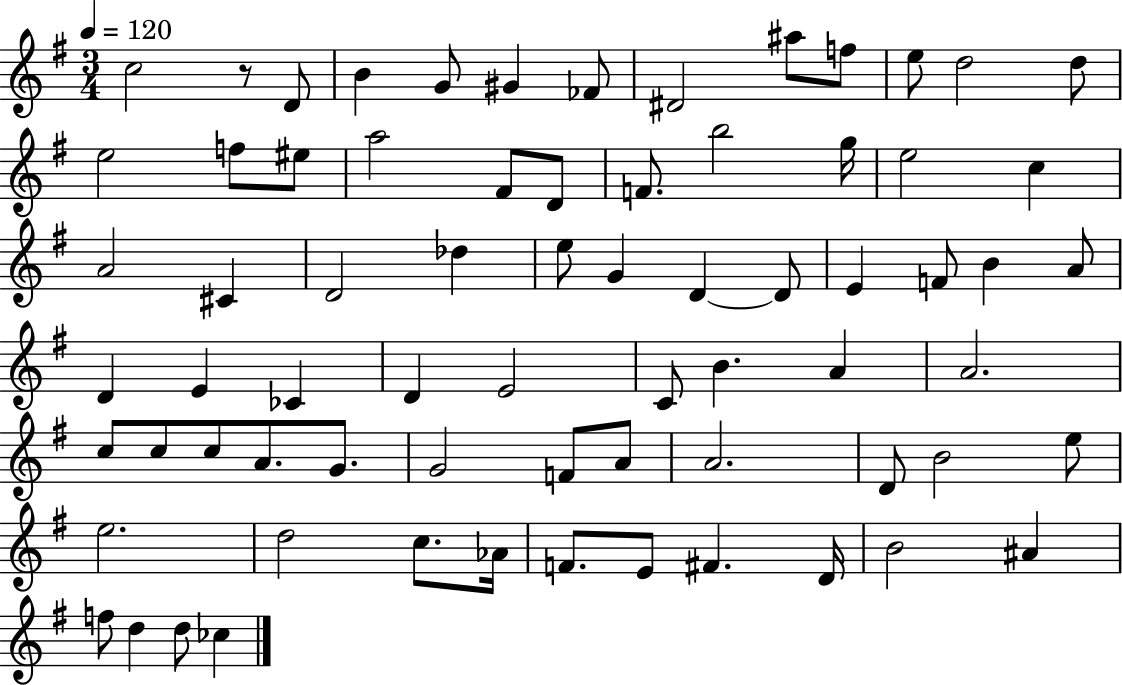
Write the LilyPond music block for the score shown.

{
  \clef treble
  \numericTimeSignature
  \time 3/4
  \key g \major
  \tempo 4 = 120
  c''2 r8 d'8 | b'4 g'8 gis'4 fes'8 | dis'2 ais''8 f''8 | e''8 d''2 d''8 | \break e''2 f''8 eis''8 | a''2 fis'8 d'8 | f'8. b''2 g''16 | e''2 c''4 | \break a'2 cis'4 | d'2 des''4 | e''8 g'4 d'4~ d'8 | e'4 f'8 b'4 a'8 | \break d'4 e'4 ces'4 | d'4 e'2 | c'8 b'4. a'4 | a'2. | \break c''8 c''8 c''8 a'8. g'8. | g'2 f'8 a'8 | a'2. | d'8 b'2 e''8 | \break e''2. | d''2 c''8. aes'16 | f'8. e'8 fis'4. d'16 | b'2 ais'4 | \break f''8 d''4 d''8 ces''4 | \bar "|."
}